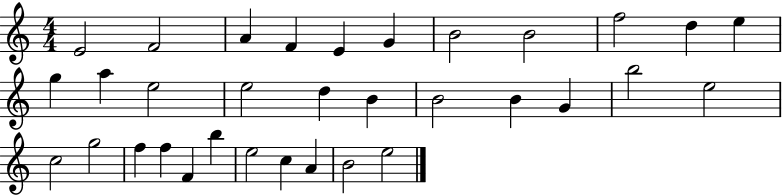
X:1
T:
M:4/4
L:1/8
K:C
E4 F4 | A2 F2 E2 G2 | B4 B4 | f4 d2 e2 |
g2 a2 e4 | e4 d2 B2 | B4 B2 G2 | b4 e4 |
c4 g4 | f2 f2 F2 b2 | e4 c2 A2 | B4 e4 |]